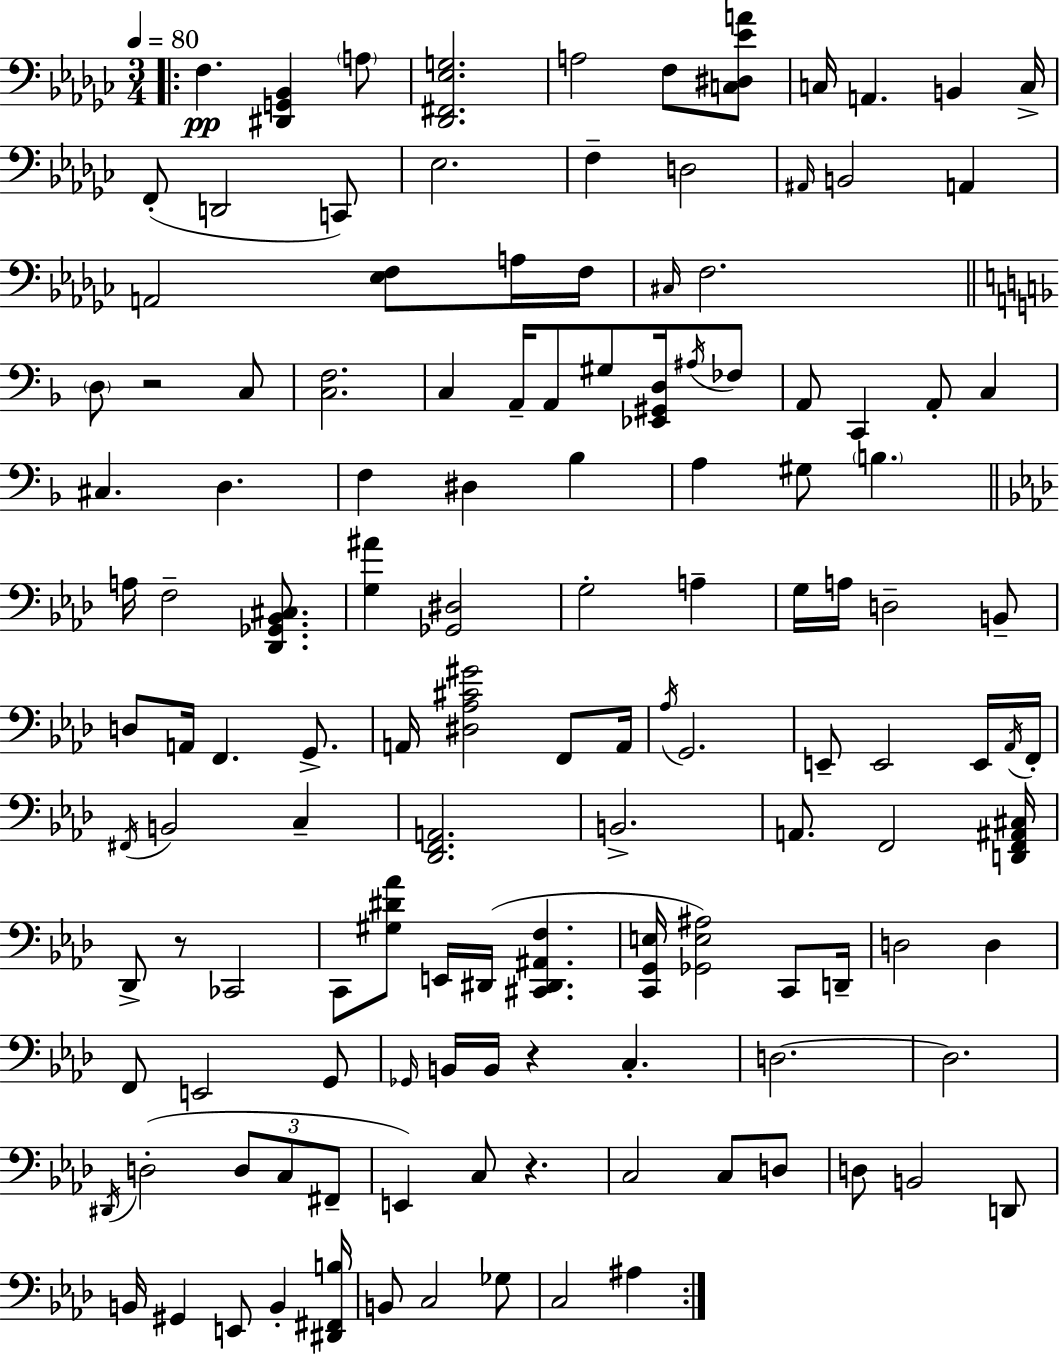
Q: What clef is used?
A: bass